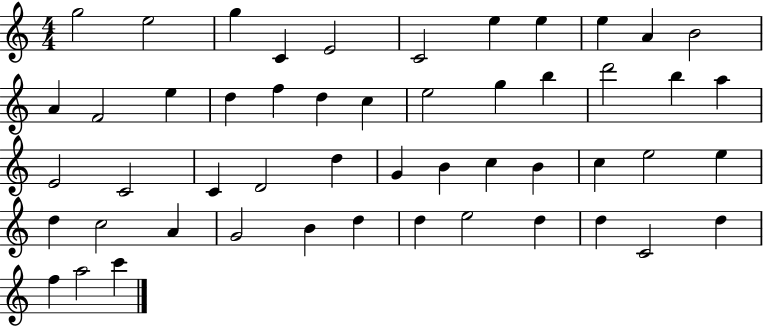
G5/h E5/h G5/q C4/q E4/h C4/h E5/q E5/q E5/q A4/q B4/h A4/q F4/h E5/q D5/q F5/q D5/q C5/q E5/h G5/q B5/q D6/h B5/q A5/q E4/h C4/h C4/q D4/h D5/q G4/q B4/q C5/q B4/q C5/q E5/h E5/q D5/q C5/h A4/q G4/h B4/q D5/q D5/q E5/h D5/q D5/q C4/h D5/q F5/q A5/h C6/q